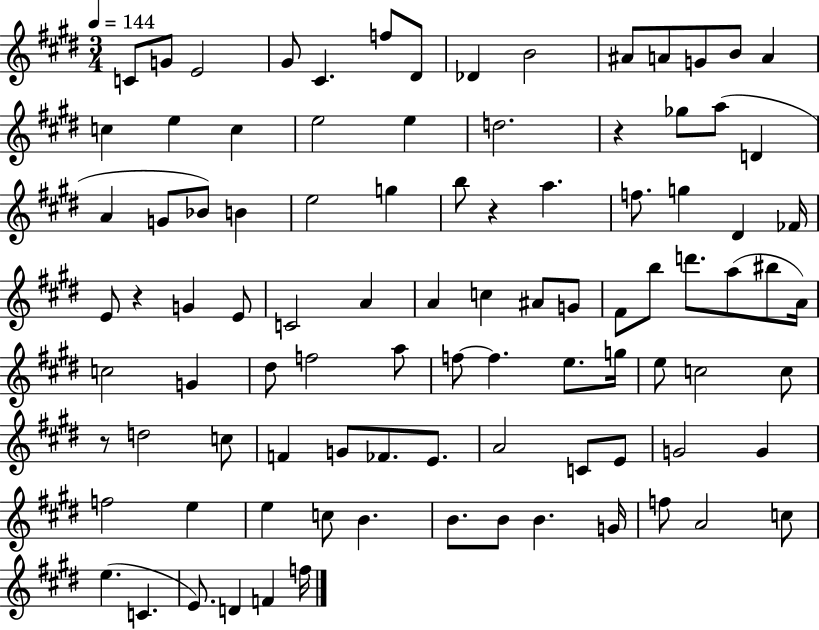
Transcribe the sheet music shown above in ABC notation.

X:1
T:
M:3/4
L:1/8
Q:1/4=144
K:E
=C =G E4 | G C3 =f D | _D2 B4 | ^A =A =G B =A2 |
=c2 e2 =c2 | e4 e2 | =d6 | z2 _g (a =D2 |
A2 =G _B) =B2 | e4 =g2 | b z2 a3 | =f3/2 =g2 D2 _F/2 |
E z2 =G2 E | =C4 A2 | A2 =c2 ^A =G | F b =d'3/2 (a ^b A/2) |
=c4 =G2 | d =f4 a | =f- =f3 e3/2 =g/2 | e =c4 =c |
z =d4 =c | =F2 =G _F3/2 E3/2 | A4 =C E | =G4 =G2 |
=f4 e2 | e2 =c B3 | B3/2 B B3 =G/2 | =f A4 =c |
(e3 =C3 | E3/2) =D2 =F2 =f/2 |]